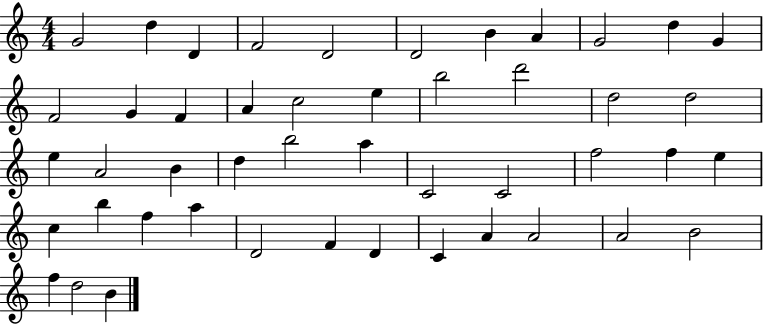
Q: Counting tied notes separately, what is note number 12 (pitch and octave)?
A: F4